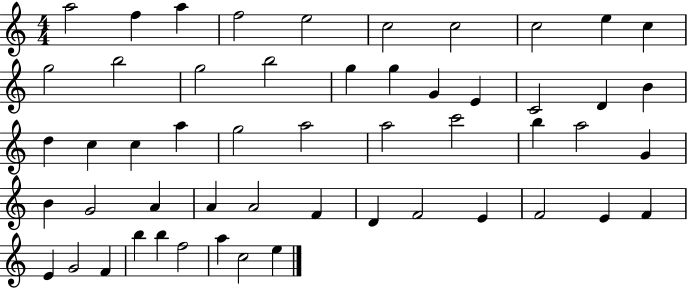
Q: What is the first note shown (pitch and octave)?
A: A5